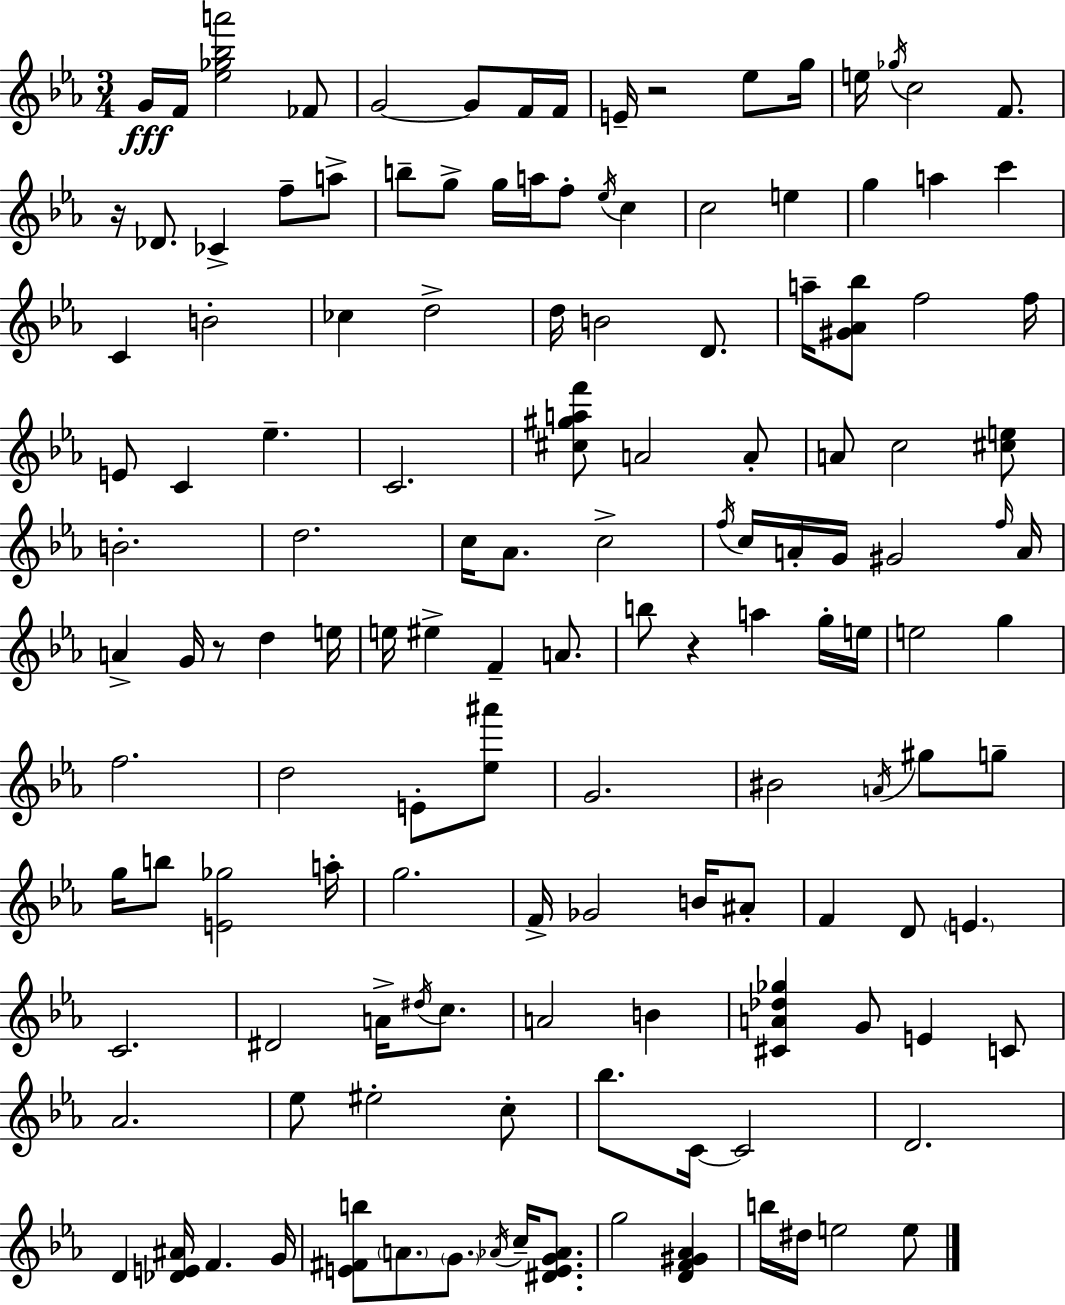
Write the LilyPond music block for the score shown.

{
  \clef treble
  \numericTimeSignature
  \time 3/4
  \key ees \major
  g'16\fff f'16 <ees'' ges'' bes'' a'''>2 fes'8 | g'2~ g'8 f'16 f'16 | e'16-- r2 ees''8 g''16 | e''16 \acciaccatura { ges''16 } c''2 f'8. | \break r16 des'8. ces'4-> f''8-- a''8-> | b''8-- g''8-> g''16 a''16 f''8-. \acciaccatura { ees''16 } c''4 | c''2 e''4 | g''4 a''4 c'''4 | \break c'4 b'2-. | ces''4 d''2-> | d''16 b'2 d'8. | a''16-- <gis' aes' bes''>8 f''2 f''16 | \break e'8 c'4 ees''4.-- | c'2. | <cis'' gis'' a'' f'''>8 a'2 a'8-. | a'8 c''2 <cis'' e''>8 | \break b'2.-. | d''2. | c''16 aes'8. c''2-> | \acciaccatura { f''16 } c''16 a'16-. g'16 gis'2 \grace { f''16 } a'16 | \break a'4-> g'16 r8 d''4 e''16 | e''16 eis''4-> f'4-- a'8. | b''8 r4 a''4 g''16-. e''16 | e''2 g''4 | \break f''2. | d''2 e'8-. <ees'' ais'''>8 | g'2. | bis'2 \acciaccatura { a'16 } gis''8 g''8-- | \break g''16 b''8 <e' ges''>2 a''16-. | g''2. | f'16-> ges'2 b'16 ais'8-. | f'4 d'8 \parenthesize e'4. | \break c'2. | dis'2 a'16-> \acciaccatura { dis''16 } c''8. | a'2 b'4 | <cis' a' des'' ges''>4 g'8 e'4 c'8 | \break aes'2. | ees''8 eis''2-. c''8-. | bes''8. c'16~ c'2 | d'2. | \break d'4 <des' e' ais'>16 f'4. g'16 | <e' fis' b''>8 \parenthesize a'8. \parenthesize g'8. \acciaccatura { aes'16 } c''16-- <dis' e' g' aes'>8. | g''2 <d' f' gis' aes'>4 | b''16 dis''16 e''2 e''8 | \break \bar "|."
}